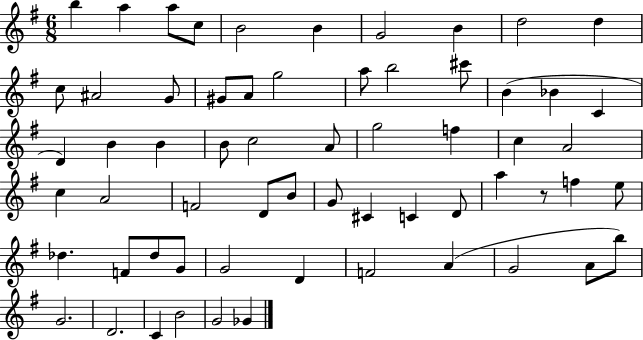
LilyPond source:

{
  \clef treble
  \numericTimeSignature
  \time 6/8
  \key g \major
  b''4 a''4 a''8 c''8 | b'2 b'4 | g'2 b'4 | d''2 d''4 | \break c''8 ais'2 g'8 | gis'8 a'8 g''2 | a''8 b''2 cis'''8 | b'4( bes'4 c'4 | \break d'4) b'4 b'4 | b'8 c''2 a'8 | g''2 f''4 | c''4 a'2 | \break c''4 a'2 | f'2 d'8 b'8 | g'8 cis'4 c'4 d'8 | a''4 r8 f''4 e''8 | \break des''4. f'8 des''8 g'8 | g'2 d'4 | f'2 a'4( | g'2 a'8 b''8) | \break g'2. | d'2. | c'4 b'2 | g'2 ges'4 | \break \bar "|."
}